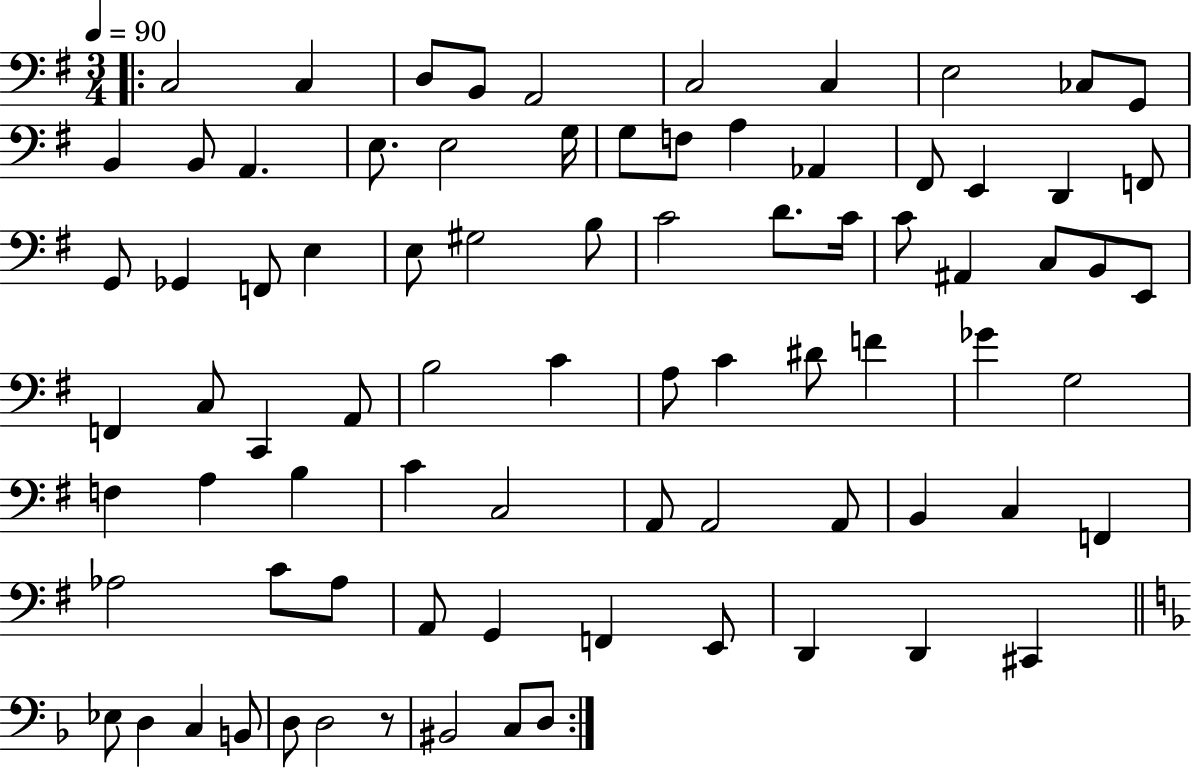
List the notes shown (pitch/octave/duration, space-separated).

C3/h C3/q D3/e B2/e A2/h C3/h C3/q E3/h Cb3/e G2/e B2/q B2/e A2/q. E3/e. E3/h G3/s G3/e F3/e A3/q Ab2/q F#2/e E2/q D2/q F2/e G2/e Gb2/q F2/e E3/q E3/e G#3/h B3/e C4/h D4/e. C4/s C4/e A#2/q C3/e B2/e E2/e F2/q C3/e C2/q A2/e B3/h C4/q A3/e C4/q D#4/e F4/q Gb4/q G3/h F3/q A3/q B3/q C4/q C3/h A2/e A2/h A2/e B2/q C3/q F2/q Ab3/h C4/e Ab3/e A2/e G2/q F2/q E2/e D2/q D2/q C#2/q Eb3/e D3/q C3/q B2/e D3/e D3/h R/e B#2/h C3/e D3/e